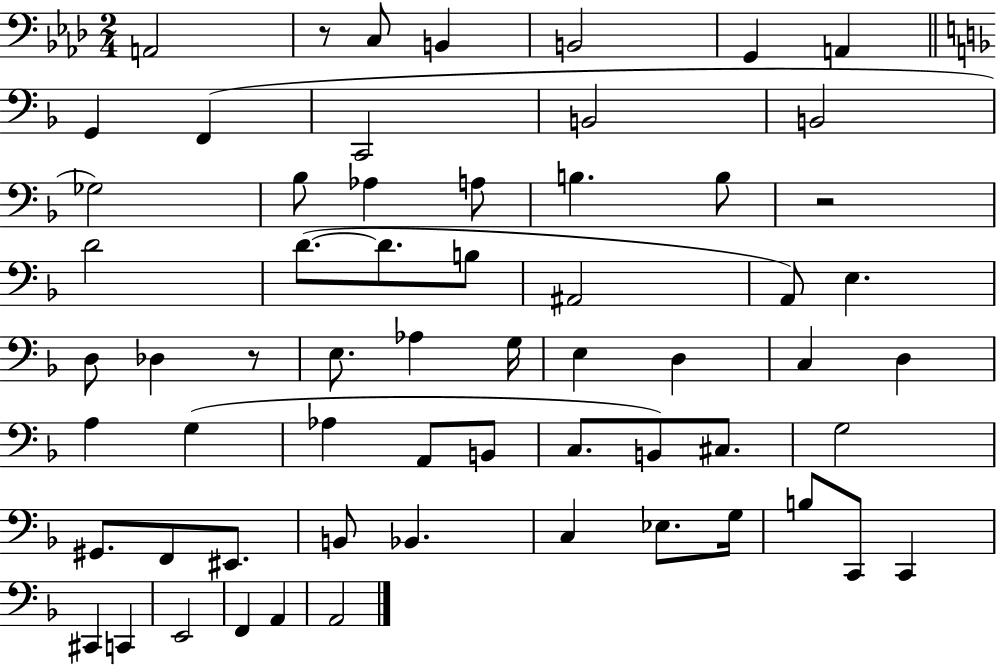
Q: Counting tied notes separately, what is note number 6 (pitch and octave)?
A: A2